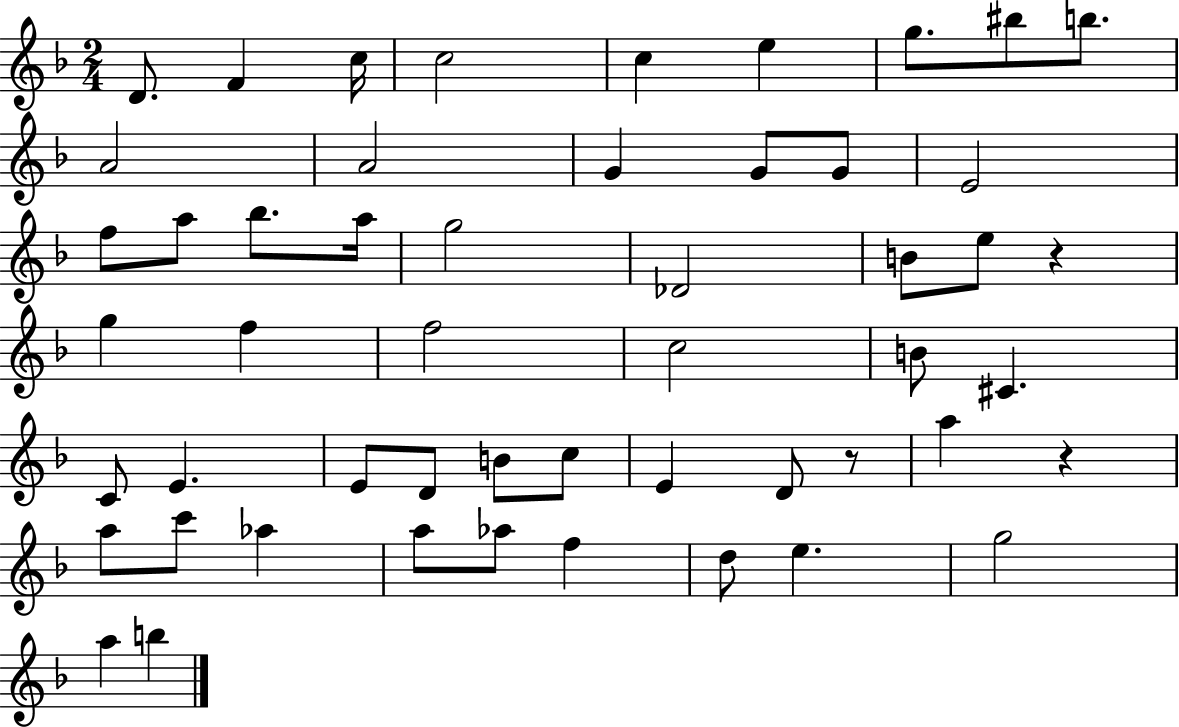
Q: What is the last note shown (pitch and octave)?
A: B5